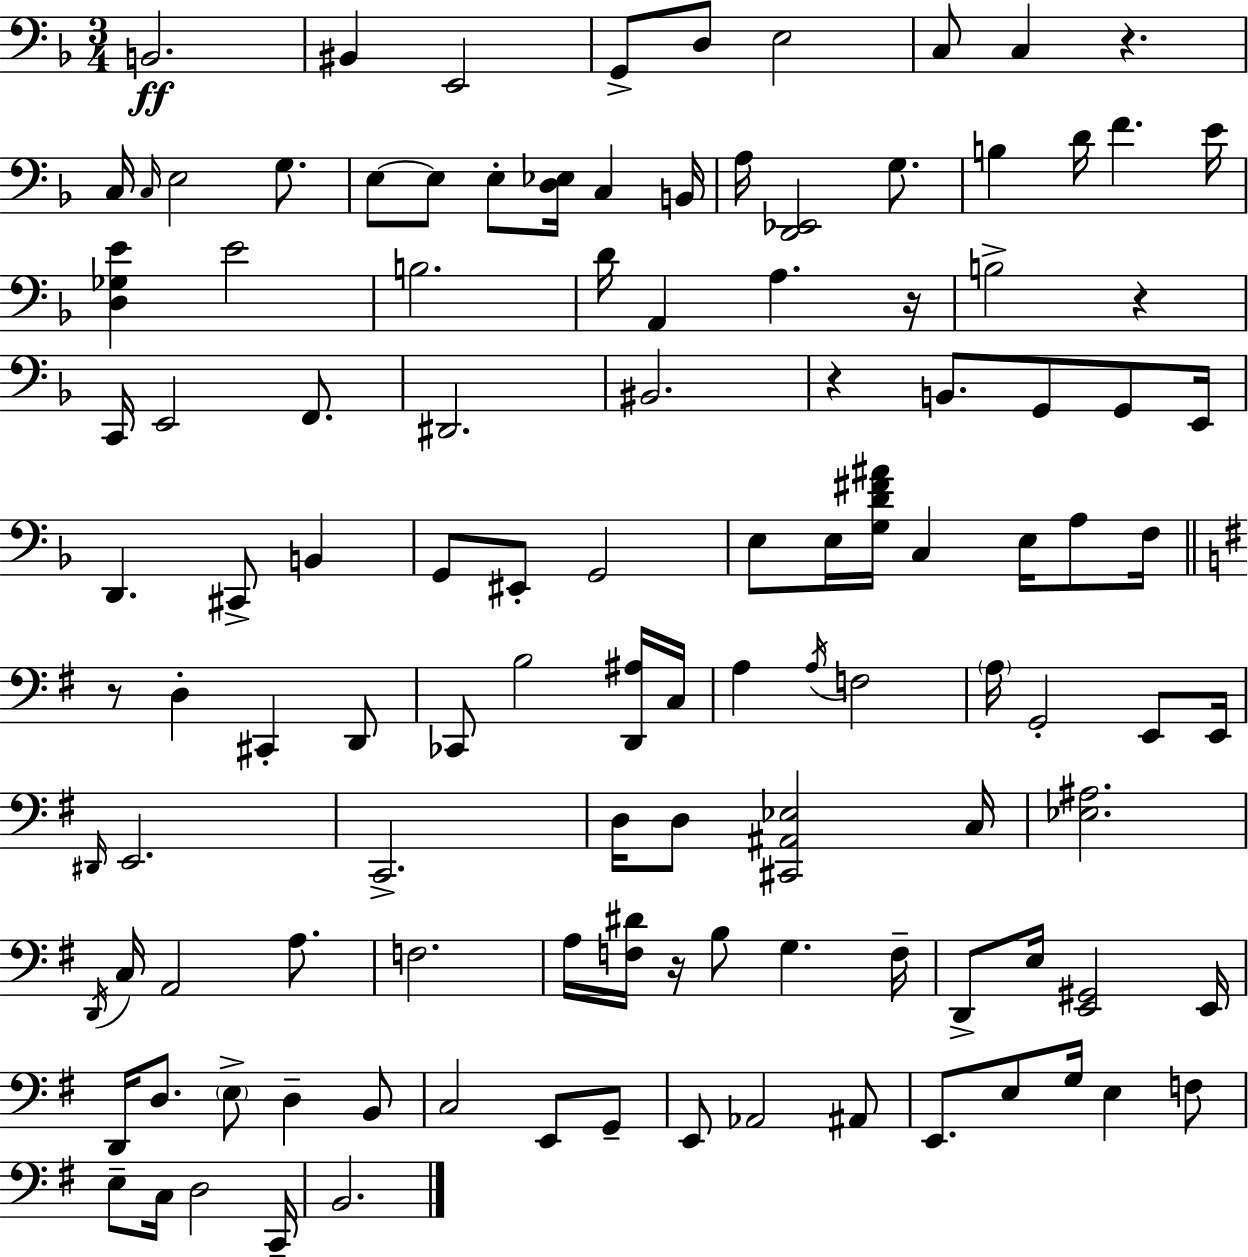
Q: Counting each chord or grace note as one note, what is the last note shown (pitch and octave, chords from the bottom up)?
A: B2